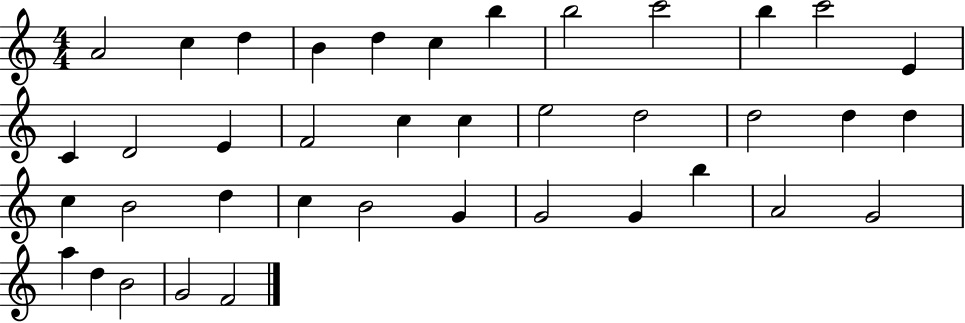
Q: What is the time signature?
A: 4/4